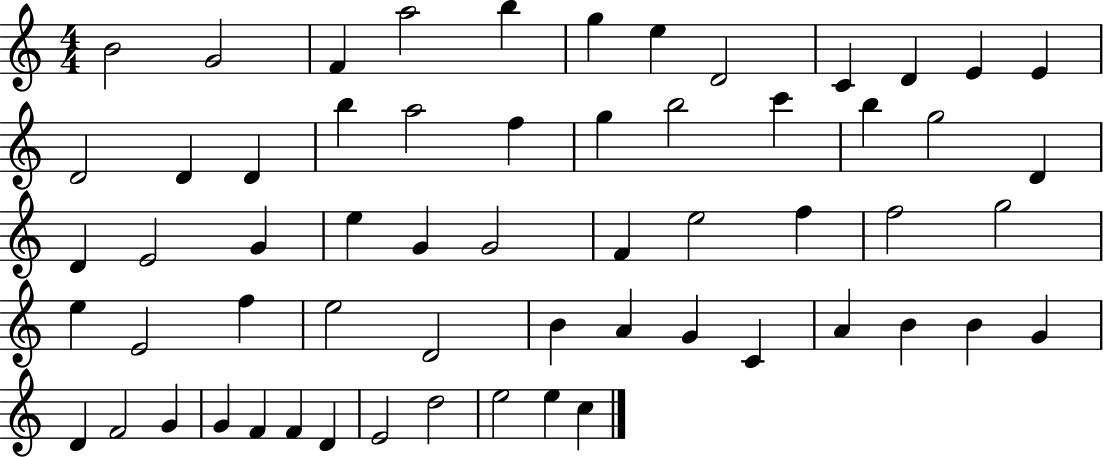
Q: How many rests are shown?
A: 0